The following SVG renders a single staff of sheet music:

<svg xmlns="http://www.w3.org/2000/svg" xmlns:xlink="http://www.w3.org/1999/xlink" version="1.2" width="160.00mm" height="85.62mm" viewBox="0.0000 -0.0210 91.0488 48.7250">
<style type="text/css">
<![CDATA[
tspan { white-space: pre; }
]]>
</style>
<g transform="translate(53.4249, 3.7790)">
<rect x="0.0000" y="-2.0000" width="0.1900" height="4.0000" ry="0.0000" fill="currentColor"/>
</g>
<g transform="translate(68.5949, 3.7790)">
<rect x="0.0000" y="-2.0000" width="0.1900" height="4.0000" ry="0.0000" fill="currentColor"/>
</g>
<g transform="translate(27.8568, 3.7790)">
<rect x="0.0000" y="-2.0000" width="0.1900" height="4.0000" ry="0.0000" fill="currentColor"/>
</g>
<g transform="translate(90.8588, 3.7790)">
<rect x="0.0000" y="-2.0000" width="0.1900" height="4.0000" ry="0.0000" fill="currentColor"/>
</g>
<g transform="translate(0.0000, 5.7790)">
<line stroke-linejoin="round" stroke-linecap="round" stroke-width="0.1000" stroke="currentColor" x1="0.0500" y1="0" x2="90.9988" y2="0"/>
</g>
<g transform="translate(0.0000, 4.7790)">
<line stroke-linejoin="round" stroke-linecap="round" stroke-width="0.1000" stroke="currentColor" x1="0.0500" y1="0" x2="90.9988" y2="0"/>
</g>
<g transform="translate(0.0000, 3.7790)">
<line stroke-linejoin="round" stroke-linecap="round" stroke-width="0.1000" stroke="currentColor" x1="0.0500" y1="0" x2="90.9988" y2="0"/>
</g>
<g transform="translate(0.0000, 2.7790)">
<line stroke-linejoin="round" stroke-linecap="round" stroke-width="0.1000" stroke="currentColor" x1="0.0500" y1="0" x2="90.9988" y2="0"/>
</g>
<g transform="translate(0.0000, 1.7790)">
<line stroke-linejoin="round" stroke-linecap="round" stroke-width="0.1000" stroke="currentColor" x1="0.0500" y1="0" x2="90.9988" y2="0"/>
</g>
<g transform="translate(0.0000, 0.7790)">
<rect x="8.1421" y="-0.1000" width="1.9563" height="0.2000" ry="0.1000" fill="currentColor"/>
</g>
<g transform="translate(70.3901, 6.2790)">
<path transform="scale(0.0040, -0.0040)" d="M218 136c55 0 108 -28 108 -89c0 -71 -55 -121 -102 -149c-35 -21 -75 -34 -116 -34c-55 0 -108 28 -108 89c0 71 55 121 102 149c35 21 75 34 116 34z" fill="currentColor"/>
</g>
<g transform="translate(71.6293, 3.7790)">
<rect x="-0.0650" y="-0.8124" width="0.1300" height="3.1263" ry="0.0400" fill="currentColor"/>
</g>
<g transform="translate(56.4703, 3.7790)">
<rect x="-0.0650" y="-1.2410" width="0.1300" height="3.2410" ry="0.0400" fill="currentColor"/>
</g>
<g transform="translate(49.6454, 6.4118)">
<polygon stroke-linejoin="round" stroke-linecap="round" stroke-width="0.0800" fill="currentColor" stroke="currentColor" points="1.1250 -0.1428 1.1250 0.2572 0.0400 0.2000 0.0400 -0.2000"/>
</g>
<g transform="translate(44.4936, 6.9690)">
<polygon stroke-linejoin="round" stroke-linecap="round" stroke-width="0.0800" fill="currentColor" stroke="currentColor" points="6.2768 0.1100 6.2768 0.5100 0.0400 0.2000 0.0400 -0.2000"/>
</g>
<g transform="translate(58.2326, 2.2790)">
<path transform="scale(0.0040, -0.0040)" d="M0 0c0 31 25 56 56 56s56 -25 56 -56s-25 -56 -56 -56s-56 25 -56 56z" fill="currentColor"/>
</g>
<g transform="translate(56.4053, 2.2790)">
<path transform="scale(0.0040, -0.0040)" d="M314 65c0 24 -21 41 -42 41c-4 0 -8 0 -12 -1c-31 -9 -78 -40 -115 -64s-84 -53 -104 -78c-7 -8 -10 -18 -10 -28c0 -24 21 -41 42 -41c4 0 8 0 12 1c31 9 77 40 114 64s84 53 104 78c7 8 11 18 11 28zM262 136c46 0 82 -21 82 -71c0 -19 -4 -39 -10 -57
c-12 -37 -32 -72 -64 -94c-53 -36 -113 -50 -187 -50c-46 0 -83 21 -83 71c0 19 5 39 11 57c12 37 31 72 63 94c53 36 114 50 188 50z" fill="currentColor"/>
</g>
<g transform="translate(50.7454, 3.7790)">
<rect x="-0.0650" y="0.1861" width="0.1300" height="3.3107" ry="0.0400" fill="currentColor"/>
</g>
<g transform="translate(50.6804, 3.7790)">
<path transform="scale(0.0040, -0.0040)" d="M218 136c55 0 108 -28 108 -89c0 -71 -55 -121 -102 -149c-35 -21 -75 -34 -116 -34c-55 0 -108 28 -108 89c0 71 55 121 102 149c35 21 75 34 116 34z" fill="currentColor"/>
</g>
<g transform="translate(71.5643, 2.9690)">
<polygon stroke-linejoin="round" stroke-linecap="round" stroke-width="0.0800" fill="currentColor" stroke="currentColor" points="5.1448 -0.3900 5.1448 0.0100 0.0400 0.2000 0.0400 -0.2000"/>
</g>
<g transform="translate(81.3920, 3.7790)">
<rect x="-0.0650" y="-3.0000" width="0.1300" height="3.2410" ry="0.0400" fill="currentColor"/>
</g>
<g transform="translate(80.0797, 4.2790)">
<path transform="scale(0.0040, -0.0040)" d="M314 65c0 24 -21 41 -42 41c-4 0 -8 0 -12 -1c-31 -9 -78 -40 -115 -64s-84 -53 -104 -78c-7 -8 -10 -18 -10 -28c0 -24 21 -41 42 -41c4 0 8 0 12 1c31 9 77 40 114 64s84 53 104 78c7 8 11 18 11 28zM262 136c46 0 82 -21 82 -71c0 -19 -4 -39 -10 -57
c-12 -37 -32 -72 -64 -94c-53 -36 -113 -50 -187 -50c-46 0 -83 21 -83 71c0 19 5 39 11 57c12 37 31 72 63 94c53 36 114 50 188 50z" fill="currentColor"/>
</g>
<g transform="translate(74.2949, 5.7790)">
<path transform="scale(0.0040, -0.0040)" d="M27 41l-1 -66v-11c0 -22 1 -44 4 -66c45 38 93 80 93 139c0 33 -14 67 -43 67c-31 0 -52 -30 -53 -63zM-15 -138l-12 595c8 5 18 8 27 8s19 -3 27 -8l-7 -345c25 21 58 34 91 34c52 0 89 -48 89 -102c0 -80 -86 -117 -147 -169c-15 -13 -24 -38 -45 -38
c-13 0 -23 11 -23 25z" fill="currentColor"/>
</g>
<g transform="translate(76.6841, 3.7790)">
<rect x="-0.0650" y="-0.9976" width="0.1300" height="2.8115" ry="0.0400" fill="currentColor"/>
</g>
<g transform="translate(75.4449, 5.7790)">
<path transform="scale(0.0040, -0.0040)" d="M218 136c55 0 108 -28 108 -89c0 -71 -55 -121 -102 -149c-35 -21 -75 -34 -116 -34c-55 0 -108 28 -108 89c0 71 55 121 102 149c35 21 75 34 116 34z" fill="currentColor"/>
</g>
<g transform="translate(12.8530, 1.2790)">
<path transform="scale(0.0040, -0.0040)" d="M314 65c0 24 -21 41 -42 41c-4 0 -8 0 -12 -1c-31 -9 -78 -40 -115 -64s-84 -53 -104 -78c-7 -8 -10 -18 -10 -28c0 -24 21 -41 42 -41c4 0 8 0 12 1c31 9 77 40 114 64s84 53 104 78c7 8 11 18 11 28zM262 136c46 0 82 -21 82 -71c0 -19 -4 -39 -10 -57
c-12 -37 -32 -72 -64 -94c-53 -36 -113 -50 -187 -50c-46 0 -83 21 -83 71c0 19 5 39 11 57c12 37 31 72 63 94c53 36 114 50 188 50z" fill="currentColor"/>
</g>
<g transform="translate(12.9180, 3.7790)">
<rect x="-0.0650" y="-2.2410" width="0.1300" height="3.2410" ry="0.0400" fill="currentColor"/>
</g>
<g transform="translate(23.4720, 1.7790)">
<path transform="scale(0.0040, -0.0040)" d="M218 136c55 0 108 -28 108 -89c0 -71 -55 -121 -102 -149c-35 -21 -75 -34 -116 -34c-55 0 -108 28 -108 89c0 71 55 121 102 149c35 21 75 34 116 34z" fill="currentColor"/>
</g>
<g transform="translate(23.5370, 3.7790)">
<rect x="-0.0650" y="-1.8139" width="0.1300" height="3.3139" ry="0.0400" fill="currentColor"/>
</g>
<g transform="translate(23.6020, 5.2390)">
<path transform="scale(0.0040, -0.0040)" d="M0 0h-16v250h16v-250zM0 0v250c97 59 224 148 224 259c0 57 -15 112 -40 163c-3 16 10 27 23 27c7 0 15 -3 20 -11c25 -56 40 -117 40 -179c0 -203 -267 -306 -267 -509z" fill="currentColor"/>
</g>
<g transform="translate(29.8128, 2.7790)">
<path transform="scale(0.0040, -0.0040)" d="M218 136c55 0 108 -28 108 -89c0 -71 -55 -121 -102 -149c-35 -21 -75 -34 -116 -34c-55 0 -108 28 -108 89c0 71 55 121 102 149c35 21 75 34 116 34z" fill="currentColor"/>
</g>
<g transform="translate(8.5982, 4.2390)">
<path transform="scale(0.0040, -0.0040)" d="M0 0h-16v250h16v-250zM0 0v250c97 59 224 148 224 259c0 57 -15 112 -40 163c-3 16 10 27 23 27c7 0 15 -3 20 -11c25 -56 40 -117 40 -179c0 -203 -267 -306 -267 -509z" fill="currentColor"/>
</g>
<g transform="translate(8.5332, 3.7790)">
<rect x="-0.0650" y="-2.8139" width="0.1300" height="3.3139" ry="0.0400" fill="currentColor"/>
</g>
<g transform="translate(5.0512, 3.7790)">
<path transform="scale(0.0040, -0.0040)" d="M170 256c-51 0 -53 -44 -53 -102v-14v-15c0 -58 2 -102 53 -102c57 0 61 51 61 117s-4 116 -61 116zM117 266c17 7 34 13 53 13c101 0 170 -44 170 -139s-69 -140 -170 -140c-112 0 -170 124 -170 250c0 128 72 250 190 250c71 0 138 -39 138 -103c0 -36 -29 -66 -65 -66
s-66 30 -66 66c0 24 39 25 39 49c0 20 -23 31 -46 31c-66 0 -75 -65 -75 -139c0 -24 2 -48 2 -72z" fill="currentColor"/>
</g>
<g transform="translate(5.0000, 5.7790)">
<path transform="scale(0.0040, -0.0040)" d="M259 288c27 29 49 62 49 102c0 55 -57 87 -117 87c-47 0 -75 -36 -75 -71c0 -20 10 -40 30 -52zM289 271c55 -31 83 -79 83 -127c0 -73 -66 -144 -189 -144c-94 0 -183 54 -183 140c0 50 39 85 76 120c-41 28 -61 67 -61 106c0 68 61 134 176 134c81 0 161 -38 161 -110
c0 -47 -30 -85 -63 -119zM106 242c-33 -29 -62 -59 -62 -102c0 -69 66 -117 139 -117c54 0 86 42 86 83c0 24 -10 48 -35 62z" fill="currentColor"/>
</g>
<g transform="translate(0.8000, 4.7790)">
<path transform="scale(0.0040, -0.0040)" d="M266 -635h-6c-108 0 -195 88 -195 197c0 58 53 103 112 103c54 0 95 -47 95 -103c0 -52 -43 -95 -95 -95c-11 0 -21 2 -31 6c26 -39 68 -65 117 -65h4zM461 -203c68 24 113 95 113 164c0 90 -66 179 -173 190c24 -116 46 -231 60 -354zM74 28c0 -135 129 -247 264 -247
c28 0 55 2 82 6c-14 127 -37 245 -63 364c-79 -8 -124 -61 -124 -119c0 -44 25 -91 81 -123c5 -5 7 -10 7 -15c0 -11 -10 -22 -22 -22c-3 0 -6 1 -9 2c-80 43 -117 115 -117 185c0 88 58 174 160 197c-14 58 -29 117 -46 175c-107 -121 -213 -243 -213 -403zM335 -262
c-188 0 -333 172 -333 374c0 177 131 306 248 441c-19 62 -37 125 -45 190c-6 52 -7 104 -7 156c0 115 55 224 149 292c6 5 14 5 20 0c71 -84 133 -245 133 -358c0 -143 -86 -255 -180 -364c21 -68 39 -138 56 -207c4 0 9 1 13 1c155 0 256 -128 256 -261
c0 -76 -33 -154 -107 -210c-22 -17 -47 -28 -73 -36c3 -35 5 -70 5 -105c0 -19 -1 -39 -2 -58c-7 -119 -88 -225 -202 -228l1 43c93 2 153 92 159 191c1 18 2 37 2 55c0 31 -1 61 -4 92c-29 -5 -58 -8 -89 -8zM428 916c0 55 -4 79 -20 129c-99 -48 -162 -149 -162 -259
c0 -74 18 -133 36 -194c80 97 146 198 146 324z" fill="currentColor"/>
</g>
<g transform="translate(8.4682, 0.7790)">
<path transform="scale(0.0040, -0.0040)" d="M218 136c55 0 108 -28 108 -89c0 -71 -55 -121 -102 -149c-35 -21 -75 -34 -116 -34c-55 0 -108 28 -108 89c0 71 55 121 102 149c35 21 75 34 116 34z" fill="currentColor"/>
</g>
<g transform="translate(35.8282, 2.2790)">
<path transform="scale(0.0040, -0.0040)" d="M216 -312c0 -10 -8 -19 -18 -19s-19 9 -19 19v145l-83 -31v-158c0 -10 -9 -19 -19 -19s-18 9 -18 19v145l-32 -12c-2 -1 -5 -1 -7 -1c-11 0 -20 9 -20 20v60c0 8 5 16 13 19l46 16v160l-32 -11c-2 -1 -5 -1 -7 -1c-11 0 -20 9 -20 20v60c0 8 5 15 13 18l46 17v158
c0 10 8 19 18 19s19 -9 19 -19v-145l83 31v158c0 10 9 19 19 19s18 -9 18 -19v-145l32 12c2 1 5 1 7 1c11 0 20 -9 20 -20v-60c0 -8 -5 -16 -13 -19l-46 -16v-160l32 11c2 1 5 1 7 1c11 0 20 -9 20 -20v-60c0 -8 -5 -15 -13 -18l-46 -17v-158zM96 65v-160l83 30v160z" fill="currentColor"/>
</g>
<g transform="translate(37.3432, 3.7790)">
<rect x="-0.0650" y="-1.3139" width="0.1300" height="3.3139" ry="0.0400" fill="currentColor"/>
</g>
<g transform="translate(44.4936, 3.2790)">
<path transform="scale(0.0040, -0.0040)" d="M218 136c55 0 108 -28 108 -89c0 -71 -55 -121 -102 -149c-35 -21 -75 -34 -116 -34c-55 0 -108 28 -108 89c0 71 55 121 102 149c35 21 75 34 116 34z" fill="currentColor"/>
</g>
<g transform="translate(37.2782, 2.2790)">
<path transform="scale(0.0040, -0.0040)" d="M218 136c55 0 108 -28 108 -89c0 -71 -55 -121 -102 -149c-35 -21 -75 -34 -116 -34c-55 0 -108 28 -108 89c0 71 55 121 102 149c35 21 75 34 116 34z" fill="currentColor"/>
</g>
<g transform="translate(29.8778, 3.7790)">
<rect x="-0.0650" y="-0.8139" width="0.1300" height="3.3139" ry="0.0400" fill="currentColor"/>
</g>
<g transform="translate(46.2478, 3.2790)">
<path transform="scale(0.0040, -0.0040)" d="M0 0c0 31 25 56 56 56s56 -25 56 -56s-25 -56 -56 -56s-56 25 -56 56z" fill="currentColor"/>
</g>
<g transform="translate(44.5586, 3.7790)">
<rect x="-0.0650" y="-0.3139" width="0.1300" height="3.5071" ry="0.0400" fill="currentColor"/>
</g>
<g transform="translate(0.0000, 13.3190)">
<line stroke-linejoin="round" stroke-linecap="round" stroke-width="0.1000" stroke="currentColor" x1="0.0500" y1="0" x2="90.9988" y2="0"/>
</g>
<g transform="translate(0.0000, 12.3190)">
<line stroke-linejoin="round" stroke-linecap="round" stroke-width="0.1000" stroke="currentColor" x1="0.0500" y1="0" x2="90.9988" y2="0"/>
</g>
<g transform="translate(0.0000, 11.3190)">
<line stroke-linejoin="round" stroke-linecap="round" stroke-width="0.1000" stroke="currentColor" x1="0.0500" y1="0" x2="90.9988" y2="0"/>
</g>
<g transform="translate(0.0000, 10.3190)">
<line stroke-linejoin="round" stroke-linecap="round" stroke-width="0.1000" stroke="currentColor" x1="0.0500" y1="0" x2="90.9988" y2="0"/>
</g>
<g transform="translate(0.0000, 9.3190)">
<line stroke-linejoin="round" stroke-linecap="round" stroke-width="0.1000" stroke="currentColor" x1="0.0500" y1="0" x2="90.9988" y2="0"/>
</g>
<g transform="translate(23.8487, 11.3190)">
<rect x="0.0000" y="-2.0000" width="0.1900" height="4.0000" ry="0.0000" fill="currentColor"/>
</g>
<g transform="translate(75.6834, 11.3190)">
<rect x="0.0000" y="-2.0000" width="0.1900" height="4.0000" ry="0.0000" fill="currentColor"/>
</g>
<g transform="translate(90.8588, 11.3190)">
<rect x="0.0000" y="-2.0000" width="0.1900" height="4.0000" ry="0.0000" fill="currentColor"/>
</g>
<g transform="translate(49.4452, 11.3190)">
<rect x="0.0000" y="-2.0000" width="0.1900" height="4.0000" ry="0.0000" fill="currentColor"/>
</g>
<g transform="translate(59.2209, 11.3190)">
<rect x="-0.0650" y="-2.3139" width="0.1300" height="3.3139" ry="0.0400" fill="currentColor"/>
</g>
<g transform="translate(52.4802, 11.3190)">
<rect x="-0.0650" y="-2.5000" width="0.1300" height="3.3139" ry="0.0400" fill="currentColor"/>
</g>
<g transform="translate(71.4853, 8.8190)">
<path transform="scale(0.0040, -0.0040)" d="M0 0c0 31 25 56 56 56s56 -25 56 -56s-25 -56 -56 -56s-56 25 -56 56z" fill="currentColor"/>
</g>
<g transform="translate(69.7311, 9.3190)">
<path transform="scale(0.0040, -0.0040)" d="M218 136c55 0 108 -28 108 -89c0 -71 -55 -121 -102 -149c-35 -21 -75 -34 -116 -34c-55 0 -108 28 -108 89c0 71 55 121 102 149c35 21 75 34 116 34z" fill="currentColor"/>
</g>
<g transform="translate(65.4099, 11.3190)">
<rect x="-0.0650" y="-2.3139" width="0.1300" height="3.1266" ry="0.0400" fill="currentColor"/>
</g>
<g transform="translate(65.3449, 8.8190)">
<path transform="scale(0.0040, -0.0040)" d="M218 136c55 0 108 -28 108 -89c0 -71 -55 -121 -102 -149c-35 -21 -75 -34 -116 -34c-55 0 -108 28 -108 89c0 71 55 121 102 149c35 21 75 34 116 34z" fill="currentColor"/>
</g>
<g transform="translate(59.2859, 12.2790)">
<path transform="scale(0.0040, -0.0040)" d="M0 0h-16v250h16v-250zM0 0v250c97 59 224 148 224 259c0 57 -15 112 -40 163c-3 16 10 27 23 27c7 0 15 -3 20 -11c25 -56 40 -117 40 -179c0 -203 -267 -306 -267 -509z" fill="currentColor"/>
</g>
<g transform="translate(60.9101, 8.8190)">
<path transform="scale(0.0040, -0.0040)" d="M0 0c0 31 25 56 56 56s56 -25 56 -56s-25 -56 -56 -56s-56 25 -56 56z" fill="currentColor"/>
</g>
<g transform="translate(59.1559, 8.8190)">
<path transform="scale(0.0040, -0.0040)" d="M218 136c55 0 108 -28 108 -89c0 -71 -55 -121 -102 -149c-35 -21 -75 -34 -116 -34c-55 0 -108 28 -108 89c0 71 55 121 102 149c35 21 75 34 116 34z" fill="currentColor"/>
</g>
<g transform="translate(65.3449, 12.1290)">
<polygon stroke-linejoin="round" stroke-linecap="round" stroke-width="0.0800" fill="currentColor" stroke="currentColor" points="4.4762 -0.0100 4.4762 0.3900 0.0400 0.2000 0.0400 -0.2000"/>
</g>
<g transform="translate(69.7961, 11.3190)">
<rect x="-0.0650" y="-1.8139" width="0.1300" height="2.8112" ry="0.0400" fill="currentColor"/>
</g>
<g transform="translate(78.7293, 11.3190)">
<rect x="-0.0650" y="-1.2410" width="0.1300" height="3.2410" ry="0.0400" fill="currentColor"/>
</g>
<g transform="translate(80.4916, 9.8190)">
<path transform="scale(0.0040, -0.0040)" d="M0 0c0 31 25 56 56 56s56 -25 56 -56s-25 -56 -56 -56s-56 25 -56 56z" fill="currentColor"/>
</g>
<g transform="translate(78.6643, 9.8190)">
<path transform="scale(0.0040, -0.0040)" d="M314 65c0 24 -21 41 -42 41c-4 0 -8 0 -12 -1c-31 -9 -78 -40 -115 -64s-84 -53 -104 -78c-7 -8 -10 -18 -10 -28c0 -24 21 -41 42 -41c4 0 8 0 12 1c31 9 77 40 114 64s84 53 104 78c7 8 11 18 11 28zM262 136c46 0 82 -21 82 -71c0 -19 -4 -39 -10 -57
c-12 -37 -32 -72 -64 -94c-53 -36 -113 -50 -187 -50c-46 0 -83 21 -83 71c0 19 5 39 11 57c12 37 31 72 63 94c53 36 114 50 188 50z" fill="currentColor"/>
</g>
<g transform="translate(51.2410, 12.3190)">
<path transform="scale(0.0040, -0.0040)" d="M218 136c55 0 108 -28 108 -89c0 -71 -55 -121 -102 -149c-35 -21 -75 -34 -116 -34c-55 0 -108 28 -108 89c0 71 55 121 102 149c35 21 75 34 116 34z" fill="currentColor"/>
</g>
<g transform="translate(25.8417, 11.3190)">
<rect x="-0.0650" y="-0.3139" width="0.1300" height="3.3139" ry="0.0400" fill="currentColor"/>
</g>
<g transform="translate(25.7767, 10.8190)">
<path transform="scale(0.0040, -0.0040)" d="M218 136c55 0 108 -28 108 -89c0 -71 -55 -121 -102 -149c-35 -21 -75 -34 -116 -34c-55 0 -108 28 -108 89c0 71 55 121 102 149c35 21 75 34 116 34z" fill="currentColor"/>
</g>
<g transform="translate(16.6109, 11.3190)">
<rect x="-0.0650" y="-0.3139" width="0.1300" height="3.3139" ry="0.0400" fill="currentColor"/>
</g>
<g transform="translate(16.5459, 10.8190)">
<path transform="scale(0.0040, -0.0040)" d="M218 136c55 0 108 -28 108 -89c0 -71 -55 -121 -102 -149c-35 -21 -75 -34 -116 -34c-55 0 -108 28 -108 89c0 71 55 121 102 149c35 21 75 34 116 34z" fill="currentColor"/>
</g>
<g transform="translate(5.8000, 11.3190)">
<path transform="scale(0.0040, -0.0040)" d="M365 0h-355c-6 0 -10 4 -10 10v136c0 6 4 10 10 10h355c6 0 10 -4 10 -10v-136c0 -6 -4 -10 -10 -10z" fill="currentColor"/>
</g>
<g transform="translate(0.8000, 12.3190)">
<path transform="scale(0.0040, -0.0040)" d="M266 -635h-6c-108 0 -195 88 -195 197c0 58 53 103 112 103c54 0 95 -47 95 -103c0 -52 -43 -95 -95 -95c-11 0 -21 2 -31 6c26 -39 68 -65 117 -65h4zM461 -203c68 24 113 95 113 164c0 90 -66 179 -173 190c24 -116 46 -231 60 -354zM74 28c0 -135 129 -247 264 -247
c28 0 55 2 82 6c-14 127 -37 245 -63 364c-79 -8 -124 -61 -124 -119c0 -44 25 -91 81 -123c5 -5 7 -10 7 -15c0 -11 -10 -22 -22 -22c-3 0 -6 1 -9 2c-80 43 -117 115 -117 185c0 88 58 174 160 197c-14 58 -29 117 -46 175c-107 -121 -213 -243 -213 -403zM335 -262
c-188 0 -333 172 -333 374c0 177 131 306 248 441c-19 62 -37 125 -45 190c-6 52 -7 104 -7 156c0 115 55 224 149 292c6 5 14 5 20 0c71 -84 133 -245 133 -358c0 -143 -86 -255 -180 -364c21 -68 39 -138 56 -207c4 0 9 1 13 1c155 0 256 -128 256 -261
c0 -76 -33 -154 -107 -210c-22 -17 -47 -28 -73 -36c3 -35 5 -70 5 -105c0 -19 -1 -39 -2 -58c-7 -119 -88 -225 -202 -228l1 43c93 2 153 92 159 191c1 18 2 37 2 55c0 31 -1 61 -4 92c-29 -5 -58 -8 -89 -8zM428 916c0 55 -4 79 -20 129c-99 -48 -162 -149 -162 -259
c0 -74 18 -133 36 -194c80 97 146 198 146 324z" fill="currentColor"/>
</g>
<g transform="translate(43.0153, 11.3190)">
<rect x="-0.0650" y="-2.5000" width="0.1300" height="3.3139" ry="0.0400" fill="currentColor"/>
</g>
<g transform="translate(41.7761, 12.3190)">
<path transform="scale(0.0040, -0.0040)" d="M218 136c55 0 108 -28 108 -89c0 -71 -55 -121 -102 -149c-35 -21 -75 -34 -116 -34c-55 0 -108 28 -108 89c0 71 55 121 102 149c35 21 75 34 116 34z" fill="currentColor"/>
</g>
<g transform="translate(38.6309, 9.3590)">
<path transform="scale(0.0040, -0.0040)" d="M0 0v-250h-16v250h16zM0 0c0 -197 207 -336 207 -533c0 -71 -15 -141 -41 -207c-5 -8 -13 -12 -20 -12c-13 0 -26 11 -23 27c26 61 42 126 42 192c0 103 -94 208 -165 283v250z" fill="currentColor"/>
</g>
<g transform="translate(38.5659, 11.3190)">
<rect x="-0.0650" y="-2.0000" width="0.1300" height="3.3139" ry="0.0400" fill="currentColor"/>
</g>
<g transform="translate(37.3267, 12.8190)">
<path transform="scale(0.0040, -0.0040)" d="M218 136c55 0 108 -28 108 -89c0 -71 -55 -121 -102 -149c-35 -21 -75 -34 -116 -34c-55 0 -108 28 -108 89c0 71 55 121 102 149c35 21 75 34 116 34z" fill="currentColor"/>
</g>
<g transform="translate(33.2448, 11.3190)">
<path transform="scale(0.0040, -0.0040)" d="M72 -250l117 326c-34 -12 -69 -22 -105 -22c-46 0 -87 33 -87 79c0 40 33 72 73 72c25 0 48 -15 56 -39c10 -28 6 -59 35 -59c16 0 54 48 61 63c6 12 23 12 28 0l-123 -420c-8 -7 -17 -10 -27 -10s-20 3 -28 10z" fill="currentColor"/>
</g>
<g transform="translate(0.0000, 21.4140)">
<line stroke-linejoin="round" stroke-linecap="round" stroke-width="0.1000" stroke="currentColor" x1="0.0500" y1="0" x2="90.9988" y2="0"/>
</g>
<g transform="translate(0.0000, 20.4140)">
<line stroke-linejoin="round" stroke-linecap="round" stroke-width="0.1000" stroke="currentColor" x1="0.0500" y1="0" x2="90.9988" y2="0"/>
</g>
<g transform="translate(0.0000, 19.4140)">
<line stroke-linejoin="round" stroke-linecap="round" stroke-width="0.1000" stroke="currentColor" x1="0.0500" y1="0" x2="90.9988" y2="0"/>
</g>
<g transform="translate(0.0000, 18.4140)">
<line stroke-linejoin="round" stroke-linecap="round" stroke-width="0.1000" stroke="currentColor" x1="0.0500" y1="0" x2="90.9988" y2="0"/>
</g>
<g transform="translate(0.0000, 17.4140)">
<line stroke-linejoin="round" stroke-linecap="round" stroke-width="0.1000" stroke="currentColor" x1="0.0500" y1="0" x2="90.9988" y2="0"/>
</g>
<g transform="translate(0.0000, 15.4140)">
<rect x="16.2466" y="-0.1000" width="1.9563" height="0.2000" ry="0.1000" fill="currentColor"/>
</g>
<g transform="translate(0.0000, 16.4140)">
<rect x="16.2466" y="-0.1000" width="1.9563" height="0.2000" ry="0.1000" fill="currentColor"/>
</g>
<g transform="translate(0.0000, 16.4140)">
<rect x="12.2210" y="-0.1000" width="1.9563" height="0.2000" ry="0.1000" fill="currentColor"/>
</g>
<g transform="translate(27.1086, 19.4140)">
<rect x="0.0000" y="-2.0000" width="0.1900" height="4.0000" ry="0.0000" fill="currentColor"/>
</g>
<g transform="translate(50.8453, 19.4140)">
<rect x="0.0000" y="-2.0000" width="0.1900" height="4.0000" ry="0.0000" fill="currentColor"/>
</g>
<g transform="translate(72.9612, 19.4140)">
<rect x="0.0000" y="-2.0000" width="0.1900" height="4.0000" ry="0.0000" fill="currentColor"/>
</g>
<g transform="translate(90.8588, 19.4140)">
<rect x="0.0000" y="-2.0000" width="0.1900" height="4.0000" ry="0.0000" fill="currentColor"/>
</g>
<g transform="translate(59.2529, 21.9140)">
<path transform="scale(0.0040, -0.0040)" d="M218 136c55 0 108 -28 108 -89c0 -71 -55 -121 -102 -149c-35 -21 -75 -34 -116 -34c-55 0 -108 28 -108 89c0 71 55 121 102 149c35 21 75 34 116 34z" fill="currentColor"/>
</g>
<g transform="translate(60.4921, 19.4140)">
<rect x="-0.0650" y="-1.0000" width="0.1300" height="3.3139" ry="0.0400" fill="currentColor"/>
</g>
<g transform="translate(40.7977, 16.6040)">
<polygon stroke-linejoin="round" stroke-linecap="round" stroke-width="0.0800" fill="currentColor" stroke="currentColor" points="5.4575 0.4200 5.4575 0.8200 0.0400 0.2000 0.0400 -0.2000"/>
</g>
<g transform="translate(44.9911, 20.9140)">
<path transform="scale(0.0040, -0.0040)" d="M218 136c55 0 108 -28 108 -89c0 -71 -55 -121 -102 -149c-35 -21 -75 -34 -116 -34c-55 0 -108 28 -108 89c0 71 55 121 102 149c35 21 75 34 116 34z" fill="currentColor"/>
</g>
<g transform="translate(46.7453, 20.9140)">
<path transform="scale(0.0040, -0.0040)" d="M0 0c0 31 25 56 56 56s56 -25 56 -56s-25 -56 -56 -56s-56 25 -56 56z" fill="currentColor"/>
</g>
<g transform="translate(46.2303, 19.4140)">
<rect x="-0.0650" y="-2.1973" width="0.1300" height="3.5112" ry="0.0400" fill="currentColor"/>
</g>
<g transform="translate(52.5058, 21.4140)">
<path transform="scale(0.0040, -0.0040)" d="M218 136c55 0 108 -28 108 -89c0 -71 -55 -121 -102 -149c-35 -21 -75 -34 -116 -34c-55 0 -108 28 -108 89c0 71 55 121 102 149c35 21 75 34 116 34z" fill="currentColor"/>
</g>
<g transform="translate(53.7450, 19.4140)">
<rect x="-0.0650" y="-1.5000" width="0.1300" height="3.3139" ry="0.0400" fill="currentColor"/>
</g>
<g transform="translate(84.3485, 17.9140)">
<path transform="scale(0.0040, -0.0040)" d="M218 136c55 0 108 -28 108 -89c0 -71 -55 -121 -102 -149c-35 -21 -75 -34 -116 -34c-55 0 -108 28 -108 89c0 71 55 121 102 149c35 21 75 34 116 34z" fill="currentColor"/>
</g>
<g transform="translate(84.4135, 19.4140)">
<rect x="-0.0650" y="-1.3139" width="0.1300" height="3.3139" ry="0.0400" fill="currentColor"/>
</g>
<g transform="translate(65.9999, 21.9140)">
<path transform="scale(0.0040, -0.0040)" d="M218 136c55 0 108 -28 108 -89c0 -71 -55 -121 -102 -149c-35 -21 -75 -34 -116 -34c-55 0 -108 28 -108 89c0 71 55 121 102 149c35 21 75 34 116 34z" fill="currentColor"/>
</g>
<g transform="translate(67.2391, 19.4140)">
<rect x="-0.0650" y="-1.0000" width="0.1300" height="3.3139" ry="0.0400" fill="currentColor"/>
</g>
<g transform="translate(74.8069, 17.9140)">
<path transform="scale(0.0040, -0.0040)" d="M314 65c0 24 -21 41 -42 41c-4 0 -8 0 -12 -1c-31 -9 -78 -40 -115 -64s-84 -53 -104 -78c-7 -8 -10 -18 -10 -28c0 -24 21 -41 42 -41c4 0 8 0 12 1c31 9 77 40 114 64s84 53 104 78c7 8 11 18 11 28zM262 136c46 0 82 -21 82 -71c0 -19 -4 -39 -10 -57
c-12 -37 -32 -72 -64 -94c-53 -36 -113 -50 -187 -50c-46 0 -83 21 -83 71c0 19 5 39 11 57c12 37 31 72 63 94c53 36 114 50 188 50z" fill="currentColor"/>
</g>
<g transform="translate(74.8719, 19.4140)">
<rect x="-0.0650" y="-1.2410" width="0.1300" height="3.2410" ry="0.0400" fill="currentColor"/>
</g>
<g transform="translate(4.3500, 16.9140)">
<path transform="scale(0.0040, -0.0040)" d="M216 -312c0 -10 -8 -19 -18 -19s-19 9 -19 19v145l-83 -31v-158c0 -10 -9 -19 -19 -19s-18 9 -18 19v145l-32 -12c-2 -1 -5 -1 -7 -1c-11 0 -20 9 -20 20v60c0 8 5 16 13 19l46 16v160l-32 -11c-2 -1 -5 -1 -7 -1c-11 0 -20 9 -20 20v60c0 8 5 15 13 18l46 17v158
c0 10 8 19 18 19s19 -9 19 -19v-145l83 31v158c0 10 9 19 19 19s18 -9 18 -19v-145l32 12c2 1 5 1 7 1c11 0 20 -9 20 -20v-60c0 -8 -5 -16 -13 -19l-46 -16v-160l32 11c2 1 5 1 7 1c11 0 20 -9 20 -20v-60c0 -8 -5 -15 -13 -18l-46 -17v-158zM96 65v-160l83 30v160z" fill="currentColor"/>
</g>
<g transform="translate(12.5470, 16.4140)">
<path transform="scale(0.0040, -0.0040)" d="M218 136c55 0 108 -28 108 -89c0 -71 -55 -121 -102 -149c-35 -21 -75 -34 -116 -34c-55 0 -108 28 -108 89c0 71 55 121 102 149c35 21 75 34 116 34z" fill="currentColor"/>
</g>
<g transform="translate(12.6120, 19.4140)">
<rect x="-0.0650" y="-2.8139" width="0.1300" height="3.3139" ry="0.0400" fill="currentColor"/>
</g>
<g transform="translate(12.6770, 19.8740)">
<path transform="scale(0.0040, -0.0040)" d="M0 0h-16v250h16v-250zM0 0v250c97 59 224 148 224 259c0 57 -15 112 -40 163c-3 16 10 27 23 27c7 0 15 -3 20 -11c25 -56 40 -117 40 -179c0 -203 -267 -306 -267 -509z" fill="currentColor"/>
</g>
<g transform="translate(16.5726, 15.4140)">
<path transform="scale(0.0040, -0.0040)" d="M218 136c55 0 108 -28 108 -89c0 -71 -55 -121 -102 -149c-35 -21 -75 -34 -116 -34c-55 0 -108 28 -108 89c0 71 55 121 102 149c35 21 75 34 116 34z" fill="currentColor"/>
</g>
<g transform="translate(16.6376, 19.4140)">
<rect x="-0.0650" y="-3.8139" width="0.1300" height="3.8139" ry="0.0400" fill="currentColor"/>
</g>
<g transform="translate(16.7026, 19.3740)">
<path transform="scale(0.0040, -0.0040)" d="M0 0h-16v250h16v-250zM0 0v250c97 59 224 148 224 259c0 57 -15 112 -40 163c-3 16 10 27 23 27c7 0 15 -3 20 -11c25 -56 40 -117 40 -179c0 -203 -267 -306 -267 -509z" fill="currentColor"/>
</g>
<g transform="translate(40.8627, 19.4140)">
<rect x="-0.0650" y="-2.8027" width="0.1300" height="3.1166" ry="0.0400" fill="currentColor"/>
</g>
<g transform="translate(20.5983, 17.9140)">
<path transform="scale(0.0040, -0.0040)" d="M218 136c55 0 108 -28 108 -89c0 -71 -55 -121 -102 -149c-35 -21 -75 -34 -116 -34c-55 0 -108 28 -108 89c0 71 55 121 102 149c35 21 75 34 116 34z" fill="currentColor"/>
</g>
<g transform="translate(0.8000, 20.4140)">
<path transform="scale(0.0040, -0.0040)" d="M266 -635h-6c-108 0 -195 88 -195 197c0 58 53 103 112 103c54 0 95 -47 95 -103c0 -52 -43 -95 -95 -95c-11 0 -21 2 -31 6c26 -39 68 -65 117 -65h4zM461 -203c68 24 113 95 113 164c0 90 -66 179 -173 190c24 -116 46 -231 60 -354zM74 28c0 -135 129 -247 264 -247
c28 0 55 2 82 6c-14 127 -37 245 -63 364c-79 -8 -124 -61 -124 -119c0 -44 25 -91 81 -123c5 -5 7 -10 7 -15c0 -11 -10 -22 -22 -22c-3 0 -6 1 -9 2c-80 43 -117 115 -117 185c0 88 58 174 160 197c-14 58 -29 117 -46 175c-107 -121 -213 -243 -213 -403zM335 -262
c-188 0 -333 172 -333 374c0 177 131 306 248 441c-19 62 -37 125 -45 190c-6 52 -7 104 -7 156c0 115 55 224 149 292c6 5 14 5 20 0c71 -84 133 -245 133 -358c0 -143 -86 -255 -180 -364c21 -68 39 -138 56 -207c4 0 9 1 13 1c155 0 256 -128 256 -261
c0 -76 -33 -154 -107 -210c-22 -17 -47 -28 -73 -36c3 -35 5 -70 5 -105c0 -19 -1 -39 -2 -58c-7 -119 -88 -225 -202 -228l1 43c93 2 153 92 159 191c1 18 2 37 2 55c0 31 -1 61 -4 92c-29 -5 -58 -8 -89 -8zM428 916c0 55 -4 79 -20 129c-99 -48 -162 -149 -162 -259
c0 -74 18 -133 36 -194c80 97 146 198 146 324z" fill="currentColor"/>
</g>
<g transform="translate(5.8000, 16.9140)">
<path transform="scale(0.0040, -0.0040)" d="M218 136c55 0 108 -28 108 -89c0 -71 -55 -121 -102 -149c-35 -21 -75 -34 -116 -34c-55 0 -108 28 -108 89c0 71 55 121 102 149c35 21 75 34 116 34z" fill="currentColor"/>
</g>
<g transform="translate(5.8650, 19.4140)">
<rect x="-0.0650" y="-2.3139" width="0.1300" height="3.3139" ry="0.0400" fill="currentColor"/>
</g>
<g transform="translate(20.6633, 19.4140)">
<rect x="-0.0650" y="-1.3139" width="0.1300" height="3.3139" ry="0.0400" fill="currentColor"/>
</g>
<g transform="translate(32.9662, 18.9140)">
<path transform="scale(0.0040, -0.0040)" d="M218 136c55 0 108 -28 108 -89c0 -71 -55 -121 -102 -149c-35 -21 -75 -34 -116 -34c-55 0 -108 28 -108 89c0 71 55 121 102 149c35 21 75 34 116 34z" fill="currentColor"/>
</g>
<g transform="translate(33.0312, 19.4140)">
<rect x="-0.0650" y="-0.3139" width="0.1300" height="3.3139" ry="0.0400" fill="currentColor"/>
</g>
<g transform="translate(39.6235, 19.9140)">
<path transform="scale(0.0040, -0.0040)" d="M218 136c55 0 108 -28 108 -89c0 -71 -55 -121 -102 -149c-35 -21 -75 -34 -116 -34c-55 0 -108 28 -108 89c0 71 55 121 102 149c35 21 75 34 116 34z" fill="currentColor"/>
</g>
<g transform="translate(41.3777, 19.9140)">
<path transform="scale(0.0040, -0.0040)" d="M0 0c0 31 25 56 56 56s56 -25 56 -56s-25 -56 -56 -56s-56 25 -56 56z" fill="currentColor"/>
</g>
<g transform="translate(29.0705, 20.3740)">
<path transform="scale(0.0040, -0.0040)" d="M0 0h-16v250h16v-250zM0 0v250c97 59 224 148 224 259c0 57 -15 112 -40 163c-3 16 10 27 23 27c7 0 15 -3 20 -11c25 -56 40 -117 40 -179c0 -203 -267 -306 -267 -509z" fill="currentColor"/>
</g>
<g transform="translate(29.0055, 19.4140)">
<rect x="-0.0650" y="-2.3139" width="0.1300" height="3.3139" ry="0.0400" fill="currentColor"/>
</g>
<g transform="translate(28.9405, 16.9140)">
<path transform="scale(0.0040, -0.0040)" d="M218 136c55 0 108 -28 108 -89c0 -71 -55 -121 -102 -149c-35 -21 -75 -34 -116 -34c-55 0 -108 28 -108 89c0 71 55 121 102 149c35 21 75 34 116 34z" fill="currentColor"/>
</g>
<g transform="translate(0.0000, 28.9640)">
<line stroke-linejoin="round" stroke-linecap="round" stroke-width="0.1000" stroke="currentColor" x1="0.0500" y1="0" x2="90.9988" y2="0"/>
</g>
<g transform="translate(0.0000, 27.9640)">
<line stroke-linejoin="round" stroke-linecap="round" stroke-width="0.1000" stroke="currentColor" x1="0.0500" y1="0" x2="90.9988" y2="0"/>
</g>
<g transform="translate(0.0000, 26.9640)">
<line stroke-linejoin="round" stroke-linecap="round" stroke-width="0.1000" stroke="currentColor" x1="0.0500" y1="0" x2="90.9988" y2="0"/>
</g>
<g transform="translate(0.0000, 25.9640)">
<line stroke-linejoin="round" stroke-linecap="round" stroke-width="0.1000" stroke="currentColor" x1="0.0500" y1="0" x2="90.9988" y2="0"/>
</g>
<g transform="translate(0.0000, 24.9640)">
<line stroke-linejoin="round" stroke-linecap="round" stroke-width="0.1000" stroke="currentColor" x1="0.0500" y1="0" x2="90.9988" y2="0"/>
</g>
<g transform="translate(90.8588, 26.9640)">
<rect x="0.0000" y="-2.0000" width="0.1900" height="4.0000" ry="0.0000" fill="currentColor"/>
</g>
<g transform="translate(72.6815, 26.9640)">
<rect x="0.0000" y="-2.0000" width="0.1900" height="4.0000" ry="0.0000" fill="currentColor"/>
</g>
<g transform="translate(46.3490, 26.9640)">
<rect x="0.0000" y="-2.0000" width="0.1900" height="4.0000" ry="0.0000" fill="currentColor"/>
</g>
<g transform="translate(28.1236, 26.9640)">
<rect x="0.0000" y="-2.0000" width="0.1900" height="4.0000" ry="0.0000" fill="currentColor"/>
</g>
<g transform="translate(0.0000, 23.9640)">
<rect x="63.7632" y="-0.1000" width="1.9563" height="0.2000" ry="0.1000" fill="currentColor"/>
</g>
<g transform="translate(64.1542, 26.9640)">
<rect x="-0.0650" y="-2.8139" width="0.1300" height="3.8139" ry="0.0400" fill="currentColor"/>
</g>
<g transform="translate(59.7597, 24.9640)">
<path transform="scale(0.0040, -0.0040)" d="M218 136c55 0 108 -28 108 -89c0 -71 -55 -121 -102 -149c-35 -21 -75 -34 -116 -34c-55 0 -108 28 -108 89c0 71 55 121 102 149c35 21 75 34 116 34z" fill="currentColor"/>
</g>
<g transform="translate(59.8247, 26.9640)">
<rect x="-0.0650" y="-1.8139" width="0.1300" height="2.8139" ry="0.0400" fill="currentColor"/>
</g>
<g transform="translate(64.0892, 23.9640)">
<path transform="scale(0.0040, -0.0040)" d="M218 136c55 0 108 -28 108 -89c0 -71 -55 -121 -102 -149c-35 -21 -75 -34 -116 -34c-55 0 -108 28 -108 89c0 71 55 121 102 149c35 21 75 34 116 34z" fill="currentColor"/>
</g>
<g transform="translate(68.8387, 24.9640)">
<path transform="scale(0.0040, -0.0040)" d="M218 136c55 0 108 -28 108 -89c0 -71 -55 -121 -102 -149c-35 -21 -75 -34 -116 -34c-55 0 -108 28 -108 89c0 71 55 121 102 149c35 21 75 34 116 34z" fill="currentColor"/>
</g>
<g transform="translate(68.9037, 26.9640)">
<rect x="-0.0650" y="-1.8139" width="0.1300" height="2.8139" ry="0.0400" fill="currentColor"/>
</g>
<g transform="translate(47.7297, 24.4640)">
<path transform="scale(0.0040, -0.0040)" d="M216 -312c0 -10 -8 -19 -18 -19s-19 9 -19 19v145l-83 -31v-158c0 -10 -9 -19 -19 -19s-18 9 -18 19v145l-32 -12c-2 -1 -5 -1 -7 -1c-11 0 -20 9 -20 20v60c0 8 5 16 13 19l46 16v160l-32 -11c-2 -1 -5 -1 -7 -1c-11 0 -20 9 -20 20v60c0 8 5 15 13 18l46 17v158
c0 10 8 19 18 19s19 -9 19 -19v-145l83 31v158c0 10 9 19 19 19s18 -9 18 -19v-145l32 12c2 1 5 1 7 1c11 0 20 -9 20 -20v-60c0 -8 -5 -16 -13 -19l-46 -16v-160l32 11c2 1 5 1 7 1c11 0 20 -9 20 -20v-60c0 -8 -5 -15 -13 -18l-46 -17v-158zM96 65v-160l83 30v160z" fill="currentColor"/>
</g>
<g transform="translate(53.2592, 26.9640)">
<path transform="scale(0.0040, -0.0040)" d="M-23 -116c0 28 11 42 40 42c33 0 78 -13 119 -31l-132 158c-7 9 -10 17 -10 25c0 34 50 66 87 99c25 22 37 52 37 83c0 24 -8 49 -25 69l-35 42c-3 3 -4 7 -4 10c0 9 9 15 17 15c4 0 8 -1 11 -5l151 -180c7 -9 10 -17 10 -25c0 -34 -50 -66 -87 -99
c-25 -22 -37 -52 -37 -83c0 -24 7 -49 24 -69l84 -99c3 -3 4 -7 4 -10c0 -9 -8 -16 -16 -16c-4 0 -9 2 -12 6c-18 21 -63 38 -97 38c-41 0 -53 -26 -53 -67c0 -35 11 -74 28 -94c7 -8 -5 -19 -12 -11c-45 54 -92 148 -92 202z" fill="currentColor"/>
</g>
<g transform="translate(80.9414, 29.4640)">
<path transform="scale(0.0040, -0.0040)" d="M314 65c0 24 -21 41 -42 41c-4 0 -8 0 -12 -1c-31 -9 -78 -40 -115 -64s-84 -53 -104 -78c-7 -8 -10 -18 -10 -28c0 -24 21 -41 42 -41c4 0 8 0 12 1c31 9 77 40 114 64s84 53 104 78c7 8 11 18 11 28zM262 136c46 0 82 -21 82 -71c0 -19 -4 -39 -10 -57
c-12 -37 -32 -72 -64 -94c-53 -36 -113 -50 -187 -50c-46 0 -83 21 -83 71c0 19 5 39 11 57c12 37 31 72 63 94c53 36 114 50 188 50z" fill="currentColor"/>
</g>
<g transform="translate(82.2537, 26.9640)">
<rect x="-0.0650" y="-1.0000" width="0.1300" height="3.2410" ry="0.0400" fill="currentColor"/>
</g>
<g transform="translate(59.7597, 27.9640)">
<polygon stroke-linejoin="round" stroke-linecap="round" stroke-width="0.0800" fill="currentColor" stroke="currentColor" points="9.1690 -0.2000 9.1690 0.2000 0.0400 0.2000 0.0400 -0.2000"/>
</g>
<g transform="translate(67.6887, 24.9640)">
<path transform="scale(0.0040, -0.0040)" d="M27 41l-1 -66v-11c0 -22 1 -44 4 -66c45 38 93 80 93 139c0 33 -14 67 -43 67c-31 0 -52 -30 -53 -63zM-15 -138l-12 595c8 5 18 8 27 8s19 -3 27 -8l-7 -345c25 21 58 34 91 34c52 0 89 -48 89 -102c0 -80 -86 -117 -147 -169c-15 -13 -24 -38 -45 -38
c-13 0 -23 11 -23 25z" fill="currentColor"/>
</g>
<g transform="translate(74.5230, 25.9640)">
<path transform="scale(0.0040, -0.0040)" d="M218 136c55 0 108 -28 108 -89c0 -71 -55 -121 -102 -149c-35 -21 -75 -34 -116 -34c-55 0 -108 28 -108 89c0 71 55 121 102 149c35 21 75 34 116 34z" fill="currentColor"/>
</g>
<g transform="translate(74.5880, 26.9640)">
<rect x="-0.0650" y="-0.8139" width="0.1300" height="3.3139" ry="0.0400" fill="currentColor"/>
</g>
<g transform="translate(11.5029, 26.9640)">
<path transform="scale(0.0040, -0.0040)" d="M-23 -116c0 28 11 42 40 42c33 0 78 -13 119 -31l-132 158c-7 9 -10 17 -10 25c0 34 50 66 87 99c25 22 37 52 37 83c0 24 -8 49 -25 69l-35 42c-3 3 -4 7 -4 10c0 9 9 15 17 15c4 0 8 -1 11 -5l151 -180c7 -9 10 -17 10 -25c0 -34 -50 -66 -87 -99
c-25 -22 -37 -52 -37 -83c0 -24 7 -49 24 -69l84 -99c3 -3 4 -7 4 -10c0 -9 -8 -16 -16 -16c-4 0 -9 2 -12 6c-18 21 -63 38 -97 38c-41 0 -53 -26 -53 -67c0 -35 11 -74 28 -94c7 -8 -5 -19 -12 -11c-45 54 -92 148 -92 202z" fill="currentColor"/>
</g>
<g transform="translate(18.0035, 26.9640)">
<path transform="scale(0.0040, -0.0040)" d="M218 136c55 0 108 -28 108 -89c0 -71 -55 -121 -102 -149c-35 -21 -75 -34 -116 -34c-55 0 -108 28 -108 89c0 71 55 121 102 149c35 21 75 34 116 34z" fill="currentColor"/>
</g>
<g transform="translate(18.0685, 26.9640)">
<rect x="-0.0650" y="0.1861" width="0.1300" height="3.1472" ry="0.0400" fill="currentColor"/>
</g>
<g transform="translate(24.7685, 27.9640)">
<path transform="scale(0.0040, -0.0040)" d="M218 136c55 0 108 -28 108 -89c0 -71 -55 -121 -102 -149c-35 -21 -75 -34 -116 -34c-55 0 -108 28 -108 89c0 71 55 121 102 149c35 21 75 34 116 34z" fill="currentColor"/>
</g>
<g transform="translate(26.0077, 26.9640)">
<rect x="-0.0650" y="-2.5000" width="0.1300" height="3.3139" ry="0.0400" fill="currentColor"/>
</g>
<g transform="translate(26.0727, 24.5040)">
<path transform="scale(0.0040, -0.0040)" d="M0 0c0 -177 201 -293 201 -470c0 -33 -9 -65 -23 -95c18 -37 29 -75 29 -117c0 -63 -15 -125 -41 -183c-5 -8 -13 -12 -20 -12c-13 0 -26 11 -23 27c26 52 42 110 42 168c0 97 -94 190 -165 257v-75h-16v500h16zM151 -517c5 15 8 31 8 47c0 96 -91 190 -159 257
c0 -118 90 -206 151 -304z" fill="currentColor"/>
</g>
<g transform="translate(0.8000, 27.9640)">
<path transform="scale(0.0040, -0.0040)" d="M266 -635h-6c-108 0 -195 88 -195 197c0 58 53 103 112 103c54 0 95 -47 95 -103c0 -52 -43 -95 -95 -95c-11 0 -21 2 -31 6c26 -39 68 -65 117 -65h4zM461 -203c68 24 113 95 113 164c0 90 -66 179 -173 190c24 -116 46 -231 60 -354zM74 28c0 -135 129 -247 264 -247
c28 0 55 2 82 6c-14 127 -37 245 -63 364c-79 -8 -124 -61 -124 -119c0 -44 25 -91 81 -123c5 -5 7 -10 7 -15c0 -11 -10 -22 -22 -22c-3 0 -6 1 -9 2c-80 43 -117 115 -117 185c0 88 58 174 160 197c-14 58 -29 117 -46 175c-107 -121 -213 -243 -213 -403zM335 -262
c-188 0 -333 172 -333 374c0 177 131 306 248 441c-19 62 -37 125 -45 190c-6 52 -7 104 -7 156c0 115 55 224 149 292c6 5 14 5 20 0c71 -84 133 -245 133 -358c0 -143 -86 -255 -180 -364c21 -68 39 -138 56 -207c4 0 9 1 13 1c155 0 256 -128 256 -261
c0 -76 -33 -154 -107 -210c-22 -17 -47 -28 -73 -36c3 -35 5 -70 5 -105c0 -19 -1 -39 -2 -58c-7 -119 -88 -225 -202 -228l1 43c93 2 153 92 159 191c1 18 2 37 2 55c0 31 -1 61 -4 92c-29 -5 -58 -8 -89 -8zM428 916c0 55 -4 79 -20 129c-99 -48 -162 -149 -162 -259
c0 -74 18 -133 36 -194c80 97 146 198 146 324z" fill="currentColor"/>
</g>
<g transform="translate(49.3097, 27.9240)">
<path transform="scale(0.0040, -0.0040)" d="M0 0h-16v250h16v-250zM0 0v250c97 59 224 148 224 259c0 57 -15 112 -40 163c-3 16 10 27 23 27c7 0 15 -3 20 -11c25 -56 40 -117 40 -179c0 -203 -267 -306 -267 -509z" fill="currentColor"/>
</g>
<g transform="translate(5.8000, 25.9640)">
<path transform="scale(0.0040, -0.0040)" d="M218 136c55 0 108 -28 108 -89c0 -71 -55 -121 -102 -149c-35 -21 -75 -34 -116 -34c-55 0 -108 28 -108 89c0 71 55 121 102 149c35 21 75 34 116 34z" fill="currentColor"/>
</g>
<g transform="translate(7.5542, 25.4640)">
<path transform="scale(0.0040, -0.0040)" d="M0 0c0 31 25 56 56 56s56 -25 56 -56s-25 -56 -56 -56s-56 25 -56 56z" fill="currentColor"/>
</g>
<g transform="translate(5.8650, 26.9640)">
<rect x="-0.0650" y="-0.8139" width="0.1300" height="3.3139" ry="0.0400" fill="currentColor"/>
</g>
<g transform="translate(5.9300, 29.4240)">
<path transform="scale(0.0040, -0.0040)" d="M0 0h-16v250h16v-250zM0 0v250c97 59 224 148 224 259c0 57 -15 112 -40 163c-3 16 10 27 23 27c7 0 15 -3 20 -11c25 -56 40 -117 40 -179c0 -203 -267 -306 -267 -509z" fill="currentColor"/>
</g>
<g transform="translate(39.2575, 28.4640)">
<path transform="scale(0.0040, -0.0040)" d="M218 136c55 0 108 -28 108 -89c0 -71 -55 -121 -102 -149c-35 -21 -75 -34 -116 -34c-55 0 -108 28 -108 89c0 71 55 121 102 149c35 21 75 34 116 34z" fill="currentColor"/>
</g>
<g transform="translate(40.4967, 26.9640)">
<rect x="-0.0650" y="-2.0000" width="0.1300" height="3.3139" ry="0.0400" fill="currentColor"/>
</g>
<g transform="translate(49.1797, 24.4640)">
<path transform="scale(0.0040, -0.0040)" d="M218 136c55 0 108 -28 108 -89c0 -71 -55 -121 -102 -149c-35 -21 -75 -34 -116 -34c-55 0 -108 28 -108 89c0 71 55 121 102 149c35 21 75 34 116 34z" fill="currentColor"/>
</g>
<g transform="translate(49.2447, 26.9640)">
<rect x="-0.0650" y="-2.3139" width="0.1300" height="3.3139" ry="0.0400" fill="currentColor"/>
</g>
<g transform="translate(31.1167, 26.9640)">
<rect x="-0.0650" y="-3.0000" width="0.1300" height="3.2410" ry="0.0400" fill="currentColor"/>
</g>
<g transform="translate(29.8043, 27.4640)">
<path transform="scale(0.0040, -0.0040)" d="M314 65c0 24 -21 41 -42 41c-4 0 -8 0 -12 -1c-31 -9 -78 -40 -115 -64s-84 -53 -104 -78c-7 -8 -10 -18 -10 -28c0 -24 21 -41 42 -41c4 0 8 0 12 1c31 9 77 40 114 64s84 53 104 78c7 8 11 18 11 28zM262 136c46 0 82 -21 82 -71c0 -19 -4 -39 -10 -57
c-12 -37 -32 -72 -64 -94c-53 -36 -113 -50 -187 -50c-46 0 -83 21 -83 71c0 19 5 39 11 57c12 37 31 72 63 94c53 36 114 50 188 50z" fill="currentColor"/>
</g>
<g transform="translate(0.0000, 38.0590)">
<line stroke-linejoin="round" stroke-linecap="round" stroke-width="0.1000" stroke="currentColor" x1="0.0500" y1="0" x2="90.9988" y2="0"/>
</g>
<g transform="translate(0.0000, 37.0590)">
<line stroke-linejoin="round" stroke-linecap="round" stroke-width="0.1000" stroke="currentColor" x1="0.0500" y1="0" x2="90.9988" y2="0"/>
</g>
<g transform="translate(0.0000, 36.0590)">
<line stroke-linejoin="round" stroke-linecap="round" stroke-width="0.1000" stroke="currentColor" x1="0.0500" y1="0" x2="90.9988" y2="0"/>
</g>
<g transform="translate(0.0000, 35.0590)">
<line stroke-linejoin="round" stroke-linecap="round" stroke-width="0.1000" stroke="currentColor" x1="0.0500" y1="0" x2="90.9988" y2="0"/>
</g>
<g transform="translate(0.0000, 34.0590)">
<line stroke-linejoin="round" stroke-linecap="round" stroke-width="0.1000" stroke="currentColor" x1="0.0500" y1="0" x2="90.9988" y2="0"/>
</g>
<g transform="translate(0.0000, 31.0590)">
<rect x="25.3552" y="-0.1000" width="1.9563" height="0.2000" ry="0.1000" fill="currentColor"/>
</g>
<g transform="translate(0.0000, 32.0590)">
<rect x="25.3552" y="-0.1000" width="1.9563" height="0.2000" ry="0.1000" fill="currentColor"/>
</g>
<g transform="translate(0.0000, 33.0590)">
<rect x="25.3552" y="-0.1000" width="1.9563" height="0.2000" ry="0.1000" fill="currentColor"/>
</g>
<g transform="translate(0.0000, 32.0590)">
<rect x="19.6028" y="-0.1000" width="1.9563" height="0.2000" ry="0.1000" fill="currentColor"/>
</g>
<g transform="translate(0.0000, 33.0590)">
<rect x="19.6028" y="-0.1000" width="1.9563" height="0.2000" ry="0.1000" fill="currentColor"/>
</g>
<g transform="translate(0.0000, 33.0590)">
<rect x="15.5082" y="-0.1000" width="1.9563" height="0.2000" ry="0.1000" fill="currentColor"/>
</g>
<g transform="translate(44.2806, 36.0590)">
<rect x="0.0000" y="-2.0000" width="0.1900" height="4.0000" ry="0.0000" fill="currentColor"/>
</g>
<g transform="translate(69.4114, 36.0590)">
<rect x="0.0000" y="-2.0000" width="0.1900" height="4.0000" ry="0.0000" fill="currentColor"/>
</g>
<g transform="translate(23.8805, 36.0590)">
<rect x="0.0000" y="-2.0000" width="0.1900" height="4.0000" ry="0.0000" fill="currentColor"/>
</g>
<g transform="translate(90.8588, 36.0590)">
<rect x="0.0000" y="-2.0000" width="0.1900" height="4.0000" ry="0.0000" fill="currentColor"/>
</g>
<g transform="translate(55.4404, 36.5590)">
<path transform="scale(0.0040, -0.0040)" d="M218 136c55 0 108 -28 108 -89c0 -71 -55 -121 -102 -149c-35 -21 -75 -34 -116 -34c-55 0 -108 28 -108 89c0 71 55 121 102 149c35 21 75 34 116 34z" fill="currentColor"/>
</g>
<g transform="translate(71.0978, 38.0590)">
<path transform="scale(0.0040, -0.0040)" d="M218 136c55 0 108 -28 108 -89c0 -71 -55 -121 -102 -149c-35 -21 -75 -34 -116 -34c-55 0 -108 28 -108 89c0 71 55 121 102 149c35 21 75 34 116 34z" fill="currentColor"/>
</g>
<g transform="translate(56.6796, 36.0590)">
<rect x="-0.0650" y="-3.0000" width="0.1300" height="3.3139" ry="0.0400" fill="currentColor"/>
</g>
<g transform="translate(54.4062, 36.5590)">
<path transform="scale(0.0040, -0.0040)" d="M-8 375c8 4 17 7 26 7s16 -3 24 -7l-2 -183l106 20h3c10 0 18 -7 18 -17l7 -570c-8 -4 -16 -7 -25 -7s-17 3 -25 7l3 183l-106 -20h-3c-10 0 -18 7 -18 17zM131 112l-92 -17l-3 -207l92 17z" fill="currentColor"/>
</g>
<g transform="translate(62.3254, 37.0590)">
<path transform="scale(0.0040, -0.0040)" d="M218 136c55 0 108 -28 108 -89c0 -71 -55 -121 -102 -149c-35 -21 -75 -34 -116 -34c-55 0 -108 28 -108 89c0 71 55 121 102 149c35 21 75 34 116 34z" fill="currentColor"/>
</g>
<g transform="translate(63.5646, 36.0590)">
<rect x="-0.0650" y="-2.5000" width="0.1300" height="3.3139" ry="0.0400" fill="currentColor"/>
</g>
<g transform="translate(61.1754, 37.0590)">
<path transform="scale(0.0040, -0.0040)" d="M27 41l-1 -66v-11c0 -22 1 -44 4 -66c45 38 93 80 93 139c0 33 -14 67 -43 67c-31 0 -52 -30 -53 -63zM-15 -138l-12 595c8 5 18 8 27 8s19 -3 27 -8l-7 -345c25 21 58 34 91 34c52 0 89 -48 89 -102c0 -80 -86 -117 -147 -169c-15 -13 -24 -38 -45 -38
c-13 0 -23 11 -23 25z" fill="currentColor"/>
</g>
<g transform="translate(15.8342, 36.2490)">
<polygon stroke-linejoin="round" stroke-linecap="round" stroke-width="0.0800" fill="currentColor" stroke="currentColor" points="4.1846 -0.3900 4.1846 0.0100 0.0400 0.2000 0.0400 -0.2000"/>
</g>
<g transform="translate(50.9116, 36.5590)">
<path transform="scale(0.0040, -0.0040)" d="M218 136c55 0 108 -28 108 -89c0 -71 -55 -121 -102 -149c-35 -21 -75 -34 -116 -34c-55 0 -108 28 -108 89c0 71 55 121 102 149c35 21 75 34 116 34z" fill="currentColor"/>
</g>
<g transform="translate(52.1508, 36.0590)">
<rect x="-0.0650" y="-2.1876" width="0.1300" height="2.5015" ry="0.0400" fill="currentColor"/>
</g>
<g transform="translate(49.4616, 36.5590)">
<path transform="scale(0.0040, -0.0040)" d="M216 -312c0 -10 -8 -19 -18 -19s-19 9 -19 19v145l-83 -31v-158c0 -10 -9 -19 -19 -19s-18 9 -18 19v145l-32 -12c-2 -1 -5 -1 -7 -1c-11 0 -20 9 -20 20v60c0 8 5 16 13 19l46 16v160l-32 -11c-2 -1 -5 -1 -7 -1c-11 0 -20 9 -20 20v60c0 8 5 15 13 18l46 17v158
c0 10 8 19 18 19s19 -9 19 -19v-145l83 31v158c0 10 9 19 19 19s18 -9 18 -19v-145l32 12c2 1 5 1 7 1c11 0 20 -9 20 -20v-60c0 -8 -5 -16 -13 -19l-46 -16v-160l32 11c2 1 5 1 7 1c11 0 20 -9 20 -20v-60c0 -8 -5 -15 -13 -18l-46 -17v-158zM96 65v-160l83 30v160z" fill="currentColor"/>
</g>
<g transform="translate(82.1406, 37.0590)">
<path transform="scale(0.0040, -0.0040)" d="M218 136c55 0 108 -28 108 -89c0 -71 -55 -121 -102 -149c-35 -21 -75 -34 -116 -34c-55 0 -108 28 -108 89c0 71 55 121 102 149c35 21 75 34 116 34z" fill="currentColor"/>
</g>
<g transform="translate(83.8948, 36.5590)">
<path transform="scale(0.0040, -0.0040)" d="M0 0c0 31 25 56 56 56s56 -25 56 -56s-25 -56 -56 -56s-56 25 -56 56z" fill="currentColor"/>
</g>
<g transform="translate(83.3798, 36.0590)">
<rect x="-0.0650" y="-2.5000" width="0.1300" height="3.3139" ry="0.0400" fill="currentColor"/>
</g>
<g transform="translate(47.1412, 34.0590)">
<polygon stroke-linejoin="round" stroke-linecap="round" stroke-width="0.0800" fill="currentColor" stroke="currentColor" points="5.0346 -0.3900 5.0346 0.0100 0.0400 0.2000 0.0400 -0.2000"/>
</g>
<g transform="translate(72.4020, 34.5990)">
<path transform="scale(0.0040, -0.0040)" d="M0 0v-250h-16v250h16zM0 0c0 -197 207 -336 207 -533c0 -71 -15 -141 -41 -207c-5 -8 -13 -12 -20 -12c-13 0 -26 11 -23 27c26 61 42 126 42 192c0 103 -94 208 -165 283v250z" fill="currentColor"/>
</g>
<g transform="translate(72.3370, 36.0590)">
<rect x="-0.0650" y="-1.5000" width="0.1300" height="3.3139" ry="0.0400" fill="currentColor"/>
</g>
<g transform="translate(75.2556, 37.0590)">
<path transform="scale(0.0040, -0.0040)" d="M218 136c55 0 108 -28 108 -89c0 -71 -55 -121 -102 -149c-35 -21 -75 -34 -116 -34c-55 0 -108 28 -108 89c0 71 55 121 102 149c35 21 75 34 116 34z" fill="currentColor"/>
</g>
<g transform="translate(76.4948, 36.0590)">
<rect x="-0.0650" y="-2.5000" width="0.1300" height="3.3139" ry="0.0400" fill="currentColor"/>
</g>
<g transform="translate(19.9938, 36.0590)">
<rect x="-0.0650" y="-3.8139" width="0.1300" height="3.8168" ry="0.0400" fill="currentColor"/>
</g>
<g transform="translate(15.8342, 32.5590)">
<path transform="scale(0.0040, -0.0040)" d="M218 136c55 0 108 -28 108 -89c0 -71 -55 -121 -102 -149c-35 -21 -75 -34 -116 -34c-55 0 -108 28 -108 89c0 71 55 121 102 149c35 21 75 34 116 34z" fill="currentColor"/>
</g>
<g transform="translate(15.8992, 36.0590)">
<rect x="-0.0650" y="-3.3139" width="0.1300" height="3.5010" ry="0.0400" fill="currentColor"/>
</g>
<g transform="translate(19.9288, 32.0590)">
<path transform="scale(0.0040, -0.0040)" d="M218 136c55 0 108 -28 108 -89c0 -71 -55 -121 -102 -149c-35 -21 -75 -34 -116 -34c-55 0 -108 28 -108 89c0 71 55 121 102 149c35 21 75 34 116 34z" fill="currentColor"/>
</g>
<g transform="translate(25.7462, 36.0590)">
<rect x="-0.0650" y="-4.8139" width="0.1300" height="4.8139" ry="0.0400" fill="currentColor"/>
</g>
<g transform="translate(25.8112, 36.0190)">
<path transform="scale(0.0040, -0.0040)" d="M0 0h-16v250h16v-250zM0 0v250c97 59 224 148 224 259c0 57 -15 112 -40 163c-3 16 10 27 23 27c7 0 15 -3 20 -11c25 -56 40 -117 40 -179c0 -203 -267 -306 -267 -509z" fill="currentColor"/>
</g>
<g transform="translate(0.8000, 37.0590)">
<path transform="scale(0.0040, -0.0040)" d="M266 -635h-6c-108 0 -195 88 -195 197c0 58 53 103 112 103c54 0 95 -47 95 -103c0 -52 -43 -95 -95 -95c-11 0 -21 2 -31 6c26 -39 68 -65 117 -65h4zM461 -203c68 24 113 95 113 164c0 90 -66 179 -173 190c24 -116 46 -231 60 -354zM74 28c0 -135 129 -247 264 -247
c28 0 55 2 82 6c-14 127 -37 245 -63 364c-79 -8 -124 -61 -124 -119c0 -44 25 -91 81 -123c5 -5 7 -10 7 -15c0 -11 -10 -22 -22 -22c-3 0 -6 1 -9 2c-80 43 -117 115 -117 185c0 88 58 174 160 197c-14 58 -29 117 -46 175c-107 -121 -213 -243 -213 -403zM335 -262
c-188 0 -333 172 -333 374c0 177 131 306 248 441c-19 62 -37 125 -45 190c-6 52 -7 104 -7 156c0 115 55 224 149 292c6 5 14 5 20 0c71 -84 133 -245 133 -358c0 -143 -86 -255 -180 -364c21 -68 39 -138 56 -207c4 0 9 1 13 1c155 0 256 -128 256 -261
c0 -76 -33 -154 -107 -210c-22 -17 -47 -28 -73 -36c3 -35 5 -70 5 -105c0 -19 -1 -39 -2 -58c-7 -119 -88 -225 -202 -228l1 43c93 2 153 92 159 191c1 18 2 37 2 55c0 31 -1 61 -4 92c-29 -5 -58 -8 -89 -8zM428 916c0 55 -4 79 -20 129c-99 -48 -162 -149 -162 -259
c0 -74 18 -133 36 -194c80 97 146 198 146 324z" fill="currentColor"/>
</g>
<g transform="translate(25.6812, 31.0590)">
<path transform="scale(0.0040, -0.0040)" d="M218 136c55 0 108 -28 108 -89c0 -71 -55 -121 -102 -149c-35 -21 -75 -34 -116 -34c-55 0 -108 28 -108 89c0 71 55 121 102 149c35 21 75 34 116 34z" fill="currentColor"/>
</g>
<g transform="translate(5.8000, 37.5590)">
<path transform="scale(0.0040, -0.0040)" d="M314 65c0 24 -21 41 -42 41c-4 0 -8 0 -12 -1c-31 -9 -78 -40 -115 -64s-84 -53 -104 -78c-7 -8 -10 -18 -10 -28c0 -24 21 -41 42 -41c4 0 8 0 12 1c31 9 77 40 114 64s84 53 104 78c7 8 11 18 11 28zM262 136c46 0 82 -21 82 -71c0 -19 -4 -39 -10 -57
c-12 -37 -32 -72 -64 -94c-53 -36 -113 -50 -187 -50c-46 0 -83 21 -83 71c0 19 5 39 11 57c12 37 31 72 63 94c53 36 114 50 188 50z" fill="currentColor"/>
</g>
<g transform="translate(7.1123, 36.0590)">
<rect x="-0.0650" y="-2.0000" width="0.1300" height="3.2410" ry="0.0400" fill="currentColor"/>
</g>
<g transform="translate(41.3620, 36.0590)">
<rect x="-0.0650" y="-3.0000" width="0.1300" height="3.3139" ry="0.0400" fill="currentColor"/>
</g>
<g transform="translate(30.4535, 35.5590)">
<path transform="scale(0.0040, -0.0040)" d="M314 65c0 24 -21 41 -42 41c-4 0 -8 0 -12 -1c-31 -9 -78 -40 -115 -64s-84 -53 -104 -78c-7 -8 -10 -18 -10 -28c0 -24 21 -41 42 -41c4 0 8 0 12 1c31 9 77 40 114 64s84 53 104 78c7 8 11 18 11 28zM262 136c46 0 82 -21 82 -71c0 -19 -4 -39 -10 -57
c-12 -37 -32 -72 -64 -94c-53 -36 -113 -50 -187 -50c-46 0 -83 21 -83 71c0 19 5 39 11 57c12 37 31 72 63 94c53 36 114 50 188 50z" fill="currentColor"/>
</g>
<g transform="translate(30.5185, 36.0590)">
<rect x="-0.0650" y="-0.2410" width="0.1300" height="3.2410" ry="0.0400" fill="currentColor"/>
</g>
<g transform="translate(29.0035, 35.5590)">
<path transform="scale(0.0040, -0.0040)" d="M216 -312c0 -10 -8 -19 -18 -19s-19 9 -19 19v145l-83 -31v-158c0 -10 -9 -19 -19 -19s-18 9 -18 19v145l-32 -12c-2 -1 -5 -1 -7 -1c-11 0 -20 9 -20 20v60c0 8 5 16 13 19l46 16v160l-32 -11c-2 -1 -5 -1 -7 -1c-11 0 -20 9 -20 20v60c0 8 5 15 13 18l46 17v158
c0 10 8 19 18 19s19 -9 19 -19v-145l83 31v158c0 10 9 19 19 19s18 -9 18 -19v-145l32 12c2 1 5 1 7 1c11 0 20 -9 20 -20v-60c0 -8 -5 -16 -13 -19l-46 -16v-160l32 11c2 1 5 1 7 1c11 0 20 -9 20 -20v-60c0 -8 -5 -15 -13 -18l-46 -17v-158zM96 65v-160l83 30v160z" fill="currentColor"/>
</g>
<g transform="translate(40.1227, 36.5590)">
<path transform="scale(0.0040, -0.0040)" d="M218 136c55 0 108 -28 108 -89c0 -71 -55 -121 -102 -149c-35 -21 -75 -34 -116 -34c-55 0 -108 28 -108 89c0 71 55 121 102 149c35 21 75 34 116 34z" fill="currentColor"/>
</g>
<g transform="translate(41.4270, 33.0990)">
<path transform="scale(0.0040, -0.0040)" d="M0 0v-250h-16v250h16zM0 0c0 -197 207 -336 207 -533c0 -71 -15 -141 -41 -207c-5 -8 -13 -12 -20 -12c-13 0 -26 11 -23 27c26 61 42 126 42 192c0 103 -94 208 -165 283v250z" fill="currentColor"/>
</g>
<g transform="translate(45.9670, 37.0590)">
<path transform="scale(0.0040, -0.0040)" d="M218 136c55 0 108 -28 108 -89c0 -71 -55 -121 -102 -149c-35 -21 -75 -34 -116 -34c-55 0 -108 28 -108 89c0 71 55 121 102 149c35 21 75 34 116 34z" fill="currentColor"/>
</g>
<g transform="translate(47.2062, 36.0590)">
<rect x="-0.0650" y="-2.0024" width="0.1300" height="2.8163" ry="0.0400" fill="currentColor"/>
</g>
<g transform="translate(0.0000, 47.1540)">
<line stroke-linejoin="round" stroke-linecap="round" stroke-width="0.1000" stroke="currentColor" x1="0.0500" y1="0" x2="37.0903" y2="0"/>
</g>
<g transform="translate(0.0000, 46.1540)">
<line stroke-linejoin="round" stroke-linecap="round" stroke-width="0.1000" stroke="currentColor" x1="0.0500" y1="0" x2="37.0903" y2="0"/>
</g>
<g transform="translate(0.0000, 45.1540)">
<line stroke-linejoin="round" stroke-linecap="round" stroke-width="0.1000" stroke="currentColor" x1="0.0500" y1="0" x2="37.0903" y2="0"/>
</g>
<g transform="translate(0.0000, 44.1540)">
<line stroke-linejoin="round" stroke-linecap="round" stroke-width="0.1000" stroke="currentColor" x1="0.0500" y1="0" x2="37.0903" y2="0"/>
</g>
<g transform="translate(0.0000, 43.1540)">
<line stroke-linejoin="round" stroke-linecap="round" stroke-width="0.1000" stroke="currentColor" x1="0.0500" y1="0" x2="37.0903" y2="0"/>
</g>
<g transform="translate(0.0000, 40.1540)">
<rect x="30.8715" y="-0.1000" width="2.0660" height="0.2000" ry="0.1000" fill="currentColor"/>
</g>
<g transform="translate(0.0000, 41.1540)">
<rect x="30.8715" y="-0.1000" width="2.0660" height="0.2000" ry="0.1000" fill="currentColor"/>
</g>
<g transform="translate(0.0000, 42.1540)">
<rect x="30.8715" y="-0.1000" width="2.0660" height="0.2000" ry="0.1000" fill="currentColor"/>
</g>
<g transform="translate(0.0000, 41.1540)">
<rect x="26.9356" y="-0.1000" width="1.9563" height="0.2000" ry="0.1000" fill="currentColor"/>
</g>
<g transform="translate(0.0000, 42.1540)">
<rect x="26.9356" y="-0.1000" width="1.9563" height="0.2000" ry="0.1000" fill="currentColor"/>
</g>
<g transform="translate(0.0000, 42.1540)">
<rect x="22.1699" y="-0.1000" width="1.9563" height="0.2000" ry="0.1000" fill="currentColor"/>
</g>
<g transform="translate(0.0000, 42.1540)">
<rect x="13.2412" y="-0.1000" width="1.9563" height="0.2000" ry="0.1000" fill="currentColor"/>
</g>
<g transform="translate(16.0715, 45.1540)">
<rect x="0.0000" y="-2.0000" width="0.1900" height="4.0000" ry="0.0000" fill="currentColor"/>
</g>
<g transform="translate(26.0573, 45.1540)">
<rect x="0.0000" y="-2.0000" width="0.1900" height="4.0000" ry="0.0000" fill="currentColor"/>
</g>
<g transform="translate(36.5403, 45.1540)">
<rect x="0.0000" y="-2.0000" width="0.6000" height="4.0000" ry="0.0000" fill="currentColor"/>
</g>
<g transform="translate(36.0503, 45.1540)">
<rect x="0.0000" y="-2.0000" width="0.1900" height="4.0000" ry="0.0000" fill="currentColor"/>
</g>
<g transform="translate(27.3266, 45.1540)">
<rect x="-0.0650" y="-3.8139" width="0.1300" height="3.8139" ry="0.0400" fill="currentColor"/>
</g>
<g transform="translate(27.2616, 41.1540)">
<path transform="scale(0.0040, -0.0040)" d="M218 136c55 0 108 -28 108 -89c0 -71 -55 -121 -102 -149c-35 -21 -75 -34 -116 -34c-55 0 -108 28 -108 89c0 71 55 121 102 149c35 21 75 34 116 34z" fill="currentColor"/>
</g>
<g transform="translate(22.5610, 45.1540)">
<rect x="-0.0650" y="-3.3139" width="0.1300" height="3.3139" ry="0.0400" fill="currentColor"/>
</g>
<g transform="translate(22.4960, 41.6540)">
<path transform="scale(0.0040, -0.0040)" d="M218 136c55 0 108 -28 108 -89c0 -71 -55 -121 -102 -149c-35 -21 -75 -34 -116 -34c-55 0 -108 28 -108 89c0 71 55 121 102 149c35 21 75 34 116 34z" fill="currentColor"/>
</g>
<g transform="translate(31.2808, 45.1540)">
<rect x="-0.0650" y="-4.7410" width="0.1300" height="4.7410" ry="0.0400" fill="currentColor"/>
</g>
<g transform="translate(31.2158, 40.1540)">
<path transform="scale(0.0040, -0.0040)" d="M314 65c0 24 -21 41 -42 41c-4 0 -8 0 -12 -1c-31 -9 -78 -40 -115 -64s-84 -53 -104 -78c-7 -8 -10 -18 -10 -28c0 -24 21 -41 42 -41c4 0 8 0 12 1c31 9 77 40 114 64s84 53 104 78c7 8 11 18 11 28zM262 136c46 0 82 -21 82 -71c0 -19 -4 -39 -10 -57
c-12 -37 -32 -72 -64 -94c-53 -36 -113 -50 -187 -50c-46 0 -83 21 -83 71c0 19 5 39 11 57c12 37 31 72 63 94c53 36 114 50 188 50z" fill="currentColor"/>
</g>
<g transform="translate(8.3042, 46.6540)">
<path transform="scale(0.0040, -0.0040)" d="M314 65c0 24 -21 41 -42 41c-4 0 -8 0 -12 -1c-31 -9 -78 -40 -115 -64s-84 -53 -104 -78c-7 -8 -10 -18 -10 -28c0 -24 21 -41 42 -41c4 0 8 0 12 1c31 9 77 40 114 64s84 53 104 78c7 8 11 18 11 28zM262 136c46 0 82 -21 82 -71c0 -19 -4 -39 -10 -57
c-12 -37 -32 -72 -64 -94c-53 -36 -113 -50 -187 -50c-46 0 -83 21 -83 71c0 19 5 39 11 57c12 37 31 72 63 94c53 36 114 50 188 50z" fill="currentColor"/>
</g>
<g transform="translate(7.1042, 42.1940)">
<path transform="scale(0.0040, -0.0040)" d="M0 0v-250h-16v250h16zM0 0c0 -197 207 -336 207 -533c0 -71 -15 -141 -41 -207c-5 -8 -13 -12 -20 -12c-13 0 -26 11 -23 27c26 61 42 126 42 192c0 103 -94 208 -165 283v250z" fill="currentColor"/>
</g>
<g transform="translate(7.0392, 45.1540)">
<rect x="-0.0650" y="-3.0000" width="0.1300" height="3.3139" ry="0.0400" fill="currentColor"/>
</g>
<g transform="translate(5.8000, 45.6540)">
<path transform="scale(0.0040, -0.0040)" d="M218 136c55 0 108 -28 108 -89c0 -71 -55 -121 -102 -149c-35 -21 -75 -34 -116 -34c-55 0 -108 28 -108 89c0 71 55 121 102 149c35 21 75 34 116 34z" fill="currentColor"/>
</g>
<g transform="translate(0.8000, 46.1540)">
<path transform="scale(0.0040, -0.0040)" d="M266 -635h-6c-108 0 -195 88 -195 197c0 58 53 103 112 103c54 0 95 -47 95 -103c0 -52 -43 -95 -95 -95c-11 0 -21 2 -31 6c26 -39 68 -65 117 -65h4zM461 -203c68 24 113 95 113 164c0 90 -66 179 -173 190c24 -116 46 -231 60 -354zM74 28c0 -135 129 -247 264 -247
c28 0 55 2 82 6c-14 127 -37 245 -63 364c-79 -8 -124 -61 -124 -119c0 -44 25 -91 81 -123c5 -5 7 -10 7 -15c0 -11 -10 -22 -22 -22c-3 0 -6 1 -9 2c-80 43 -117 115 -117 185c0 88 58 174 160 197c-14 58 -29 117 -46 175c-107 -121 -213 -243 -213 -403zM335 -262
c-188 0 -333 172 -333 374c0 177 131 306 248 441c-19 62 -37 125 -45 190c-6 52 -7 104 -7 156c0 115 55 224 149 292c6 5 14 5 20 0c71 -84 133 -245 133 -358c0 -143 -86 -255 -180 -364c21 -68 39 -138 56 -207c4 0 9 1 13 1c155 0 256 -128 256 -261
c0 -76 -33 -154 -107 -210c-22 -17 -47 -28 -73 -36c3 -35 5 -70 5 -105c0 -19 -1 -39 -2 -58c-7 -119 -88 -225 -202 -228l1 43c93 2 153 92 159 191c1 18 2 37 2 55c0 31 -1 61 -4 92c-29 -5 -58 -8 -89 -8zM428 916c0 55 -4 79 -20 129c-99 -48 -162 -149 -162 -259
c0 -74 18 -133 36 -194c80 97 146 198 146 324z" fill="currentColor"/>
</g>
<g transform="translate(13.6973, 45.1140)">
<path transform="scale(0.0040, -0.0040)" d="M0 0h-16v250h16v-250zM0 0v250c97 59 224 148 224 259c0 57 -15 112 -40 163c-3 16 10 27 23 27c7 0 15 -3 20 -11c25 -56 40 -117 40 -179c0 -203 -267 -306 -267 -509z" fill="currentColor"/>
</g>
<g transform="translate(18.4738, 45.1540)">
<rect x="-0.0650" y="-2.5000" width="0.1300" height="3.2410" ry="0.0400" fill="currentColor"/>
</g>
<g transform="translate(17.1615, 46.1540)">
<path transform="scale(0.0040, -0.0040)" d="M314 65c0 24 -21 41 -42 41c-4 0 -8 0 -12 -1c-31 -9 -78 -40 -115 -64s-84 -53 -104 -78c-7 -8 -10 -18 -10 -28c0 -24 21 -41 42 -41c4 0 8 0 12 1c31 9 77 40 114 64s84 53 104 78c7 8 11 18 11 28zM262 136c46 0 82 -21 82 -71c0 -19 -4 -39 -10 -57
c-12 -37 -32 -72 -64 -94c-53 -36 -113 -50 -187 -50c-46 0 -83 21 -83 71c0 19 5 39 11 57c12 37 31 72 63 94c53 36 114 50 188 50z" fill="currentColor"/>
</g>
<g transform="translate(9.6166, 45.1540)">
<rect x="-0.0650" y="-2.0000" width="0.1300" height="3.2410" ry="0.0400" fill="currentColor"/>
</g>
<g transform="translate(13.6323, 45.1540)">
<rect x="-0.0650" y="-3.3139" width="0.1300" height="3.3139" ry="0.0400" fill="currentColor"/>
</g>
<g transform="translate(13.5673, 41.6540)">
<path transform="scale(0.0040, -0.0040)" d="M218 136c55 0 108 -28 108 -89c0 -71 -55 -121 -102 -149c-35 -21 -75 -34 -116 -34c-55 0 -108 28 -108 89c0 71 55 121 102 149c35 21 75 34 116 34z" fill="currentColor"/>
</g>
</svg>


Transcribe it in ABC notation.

X:1
T:
M:6/8
L:1/8
K:C
a g4 f | d2 ^e2 c3/2 B/2 | e6 | D _E A4 |
z4 c2 | c2 z F G2 | G2 g3/2 g f3/2 | e6 |
^g2 a c' e2 | g c2 A3/2 F3/2 | E2 D2 D2 | e4 e2 |
d3/2 z2 B2 G/2 | A4 F2 | ^g z2 f a _f | d2 D4 |
F4 b c' | e' ^c4 A | G ^A =A2 _G2 | E G2 G3 |
A F4 b | G4 b2 | c'2 e'4 |]